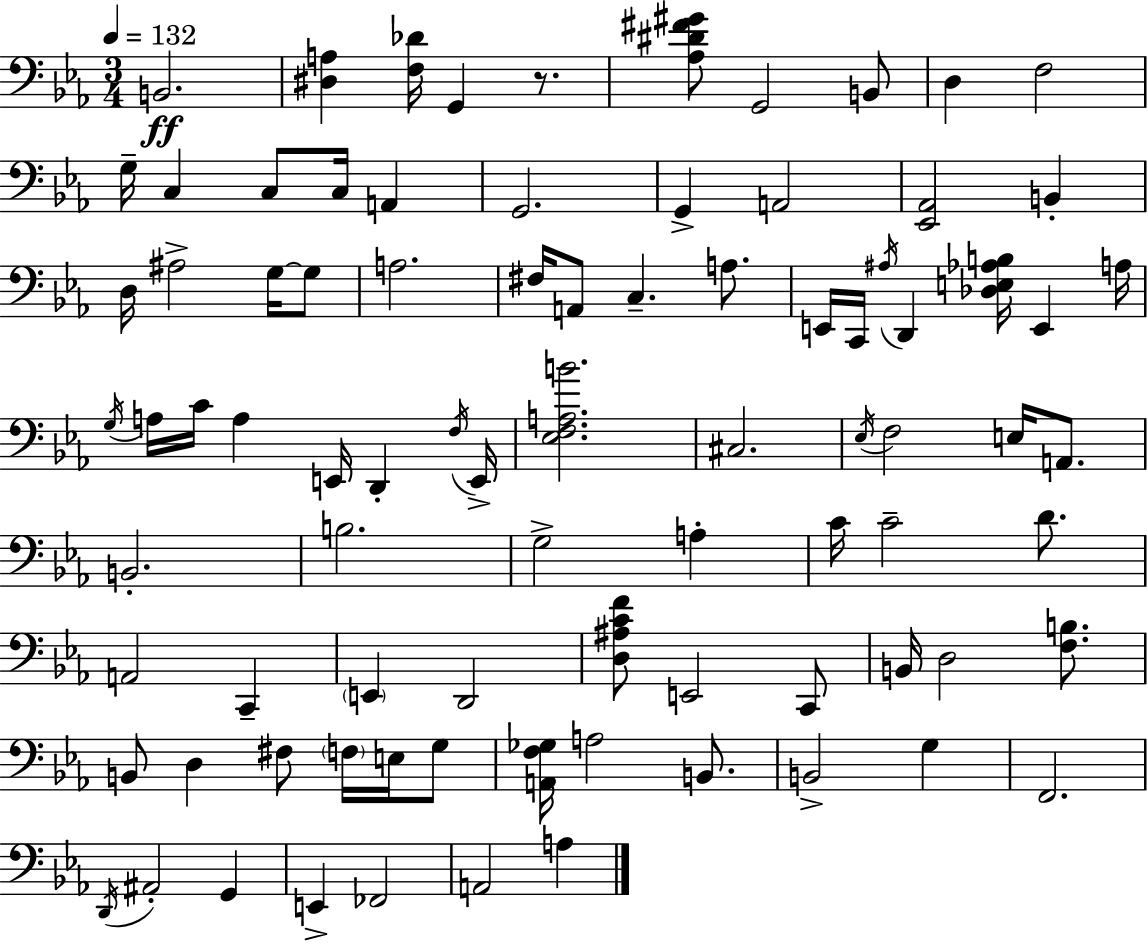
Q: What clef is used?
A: bass